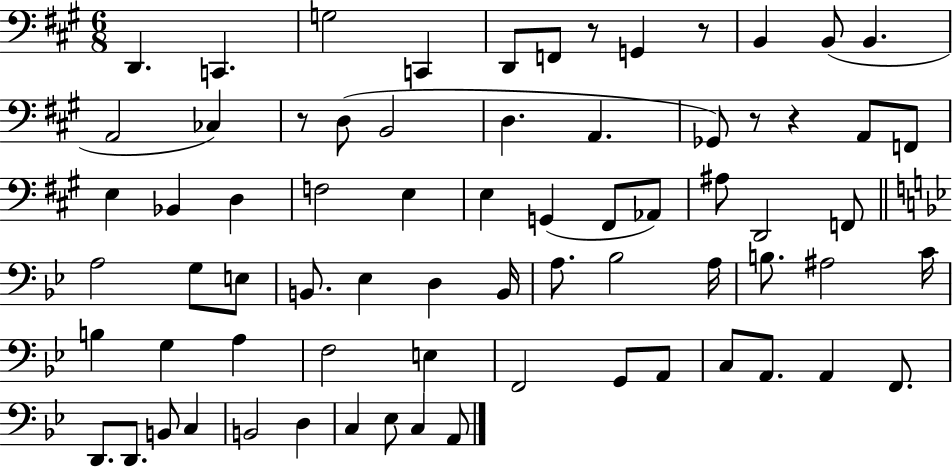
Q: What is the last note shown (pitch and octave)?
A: A2